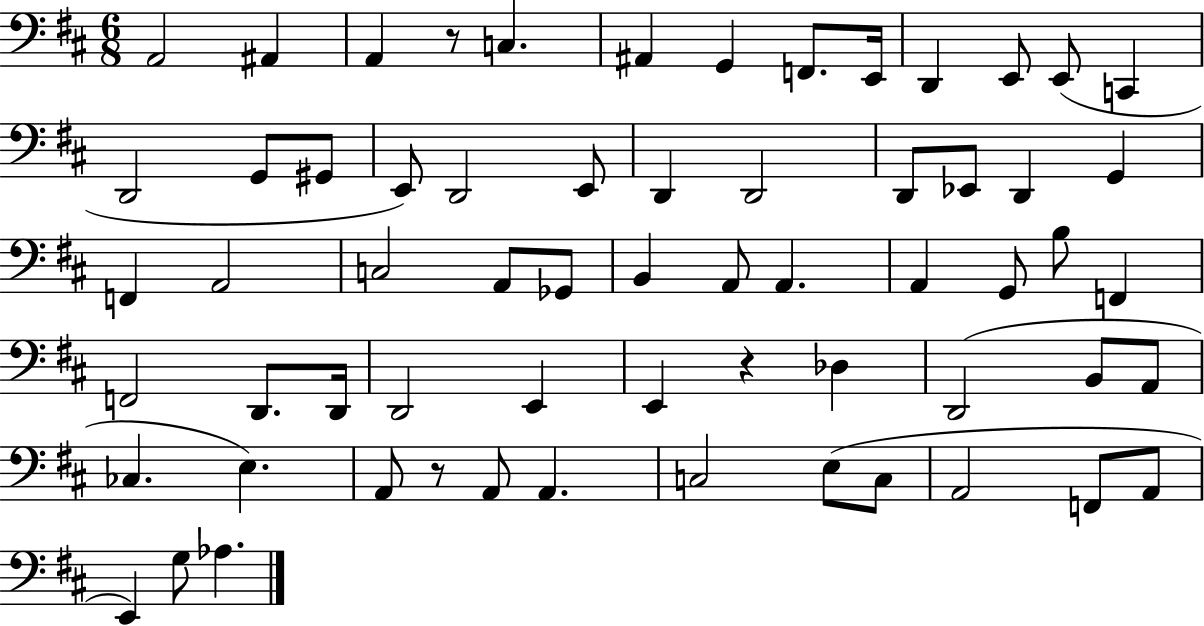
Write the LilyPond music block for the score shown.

{
  \clef bass
  \numericTimeSignature
  \time 6/8
  \key d \major
  a,2 ais,4 | a,4 r8 c4. | ais,4 g,4 f,8. e,16 | d,4 e,8 e,8( c,4 | \break d,2 g,8 gis,8 | e,8) d,2 e,8 | d,4 d,2 | d,8 ees,8 d,4 g,4 | \break f,4 a,2 | c2 a,8 ges,8 | b,4 a,8 a,4. | a,4 g,8 b8 f,4 | \break f,2 d,8. d,16 | d,2 e,4 | e,4 r4 des4 | d,2( b,8 a,8 | \break ces4. e4.) | a,8 r8 a,8 a,4. | c2 e8( c8 | a,2 f,8 a,8 | \break e,4) g8 aes4. | \bar "|."
}